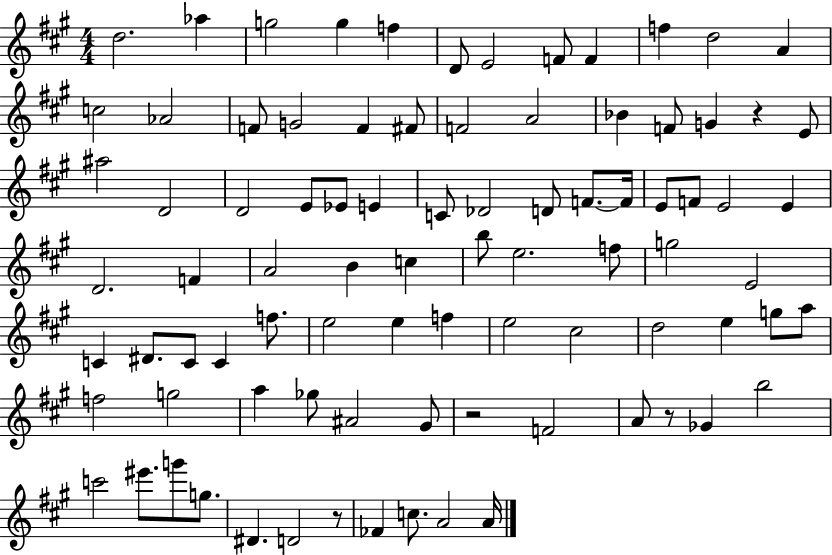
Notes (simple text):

D5/h. Ab5/q G5/h G5/q F5/q D4/e E4/h F4/e F4/q F5/q D5/h A4/q C5/h Ab4/h F4/e G4/h F4/q F#4/e F4/h A4/h Bb4/q F4/e G4/q R/q E4/e A#5/h D4/h D4/h E4/e Eb4/e E4/q C4/e Db4/h D4/e F4/e. F4/s E4/e F4/e E4/h E4/q D4/h. F4/q A4/h B4/q C5/q B5/e E5/h. F5/e G5/h E4/h C4/q D#4/e. C4/e C4/q F5/e. E5/h E5/q F5/q E5/h C#5/h D5/h E5/q G5/e A5/e F5/h G5/h A5/q Gb5/e A#4/h G#4/e R/h F4/h A4/e R/e Gb4/q B5/h C6/h E#6/e. G6/e G5/e. D#4/q. D4/h R/e Fb4/q C5/e. A4/h A4/s